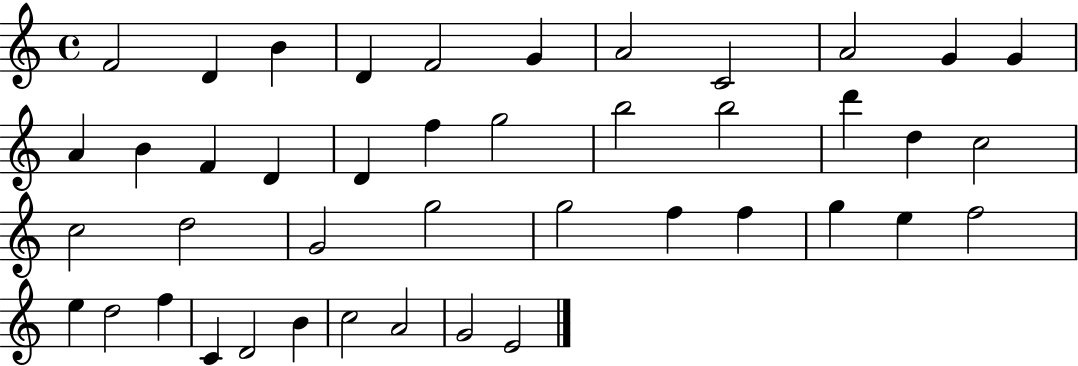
F4/h D4/q B4/q D4/q F4/h G4/q A4/h C4/h A4/h G4/q G4/q A4/q B4/q F4/q D4/q D4/q F5/q G5/h B5/h B5/h D6/q D5/q C5/h C5/h D5/h G4/h G5/h G5/h F5/q F5/q G5/q E5/q F5/h E5/q D5/h F5/q C4/q D4/h B4/q C5/h A4/h G4/h E4/h